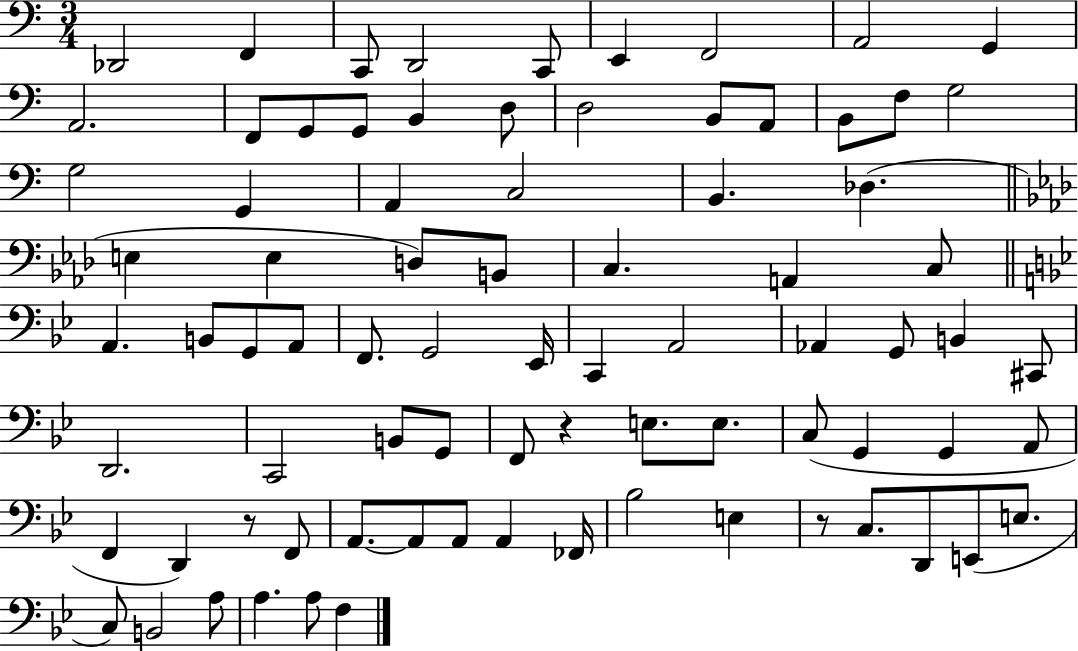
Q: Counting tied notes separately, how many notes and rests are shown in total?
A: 81